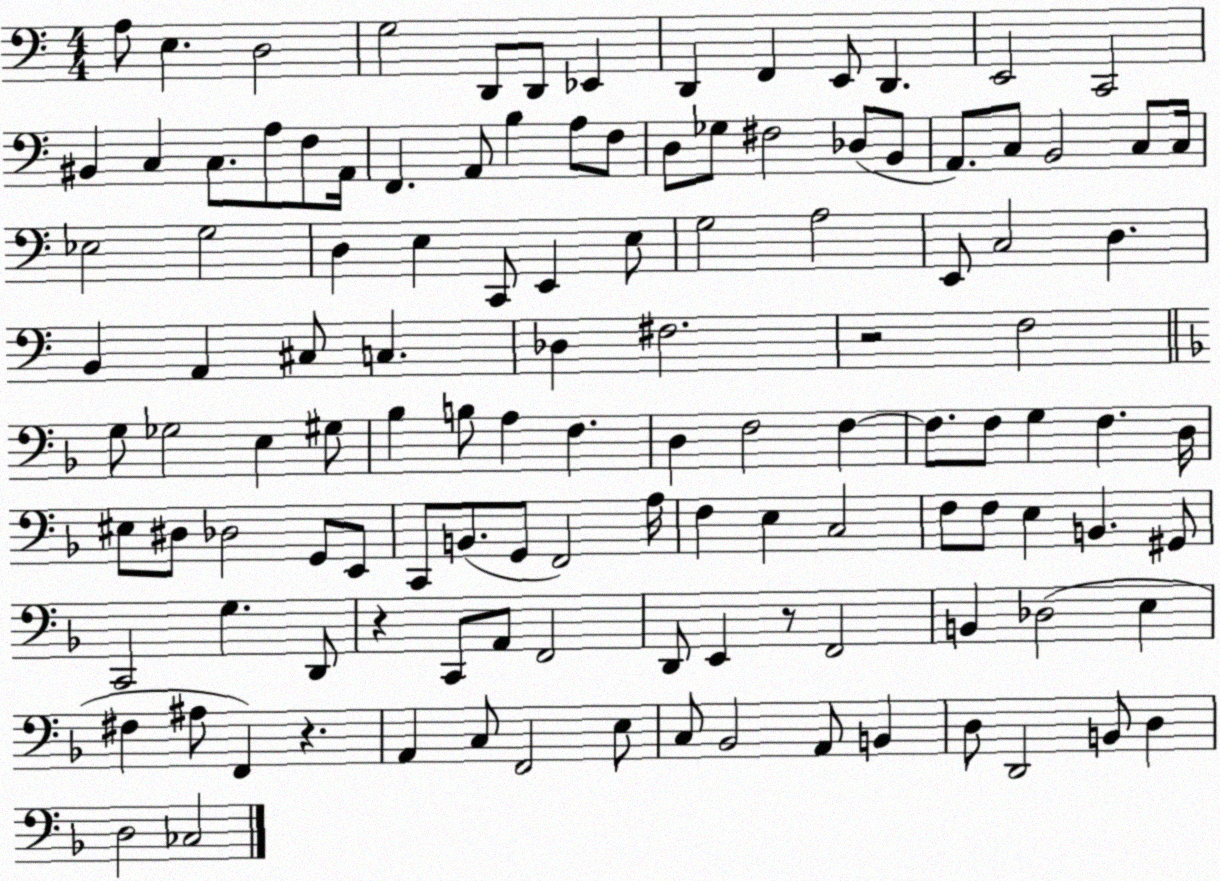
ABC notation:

X:1
T:
M:4/4
L:1/8
K:C clef=bass
A, E,3 D,4 | G,4 D,, D,, _E,,2 | D,,2 F,,2 E,, D,,3 | E,,4 C,,4 |
^B,,2 C,2 C,3/2 A, F, A,,/2 | F,,3 A,, B,2 A, F, | D, _G, ^F,4 (_D, B,, | A,,3/2) C, B,,4 C, C,/2 |
_E,4 G,4 | D,2 E,2 C,, E,,2 E, | G,4 A,4 | E,, C,4 D,3 |
B,,2 A,,2 ^C, =C,3 | _D,2 ^F,6 | z4 F,4 ||
K:F clef=bass
G, _G,4 E,2 ^G, | B,2 =B, A,2 F,3 | D,2 F,4 F,2- | F,3/2 F, G,2 F,3 D,/2 |
^E, ^D, _D,4 G,, =E,, | C,, (=B,,3/2 G,, F,,4) A,/2 | F,2 E,2 C,4 | F, F, E,2 =B,,3 ^G,, |
C,,4 G,3 D,, | z2 C,, A,, F,,4 | D,, E,,2 z F,,4 | =B,,2 (_D,4 E,2 |
^F,2 ^A, =F,,2) z3 | A,,2 C, F,,4 E, | C, B,,4 A,, =B,,2 | D, D,,4 =B,, D,2 |
D,4 _C,4 |]